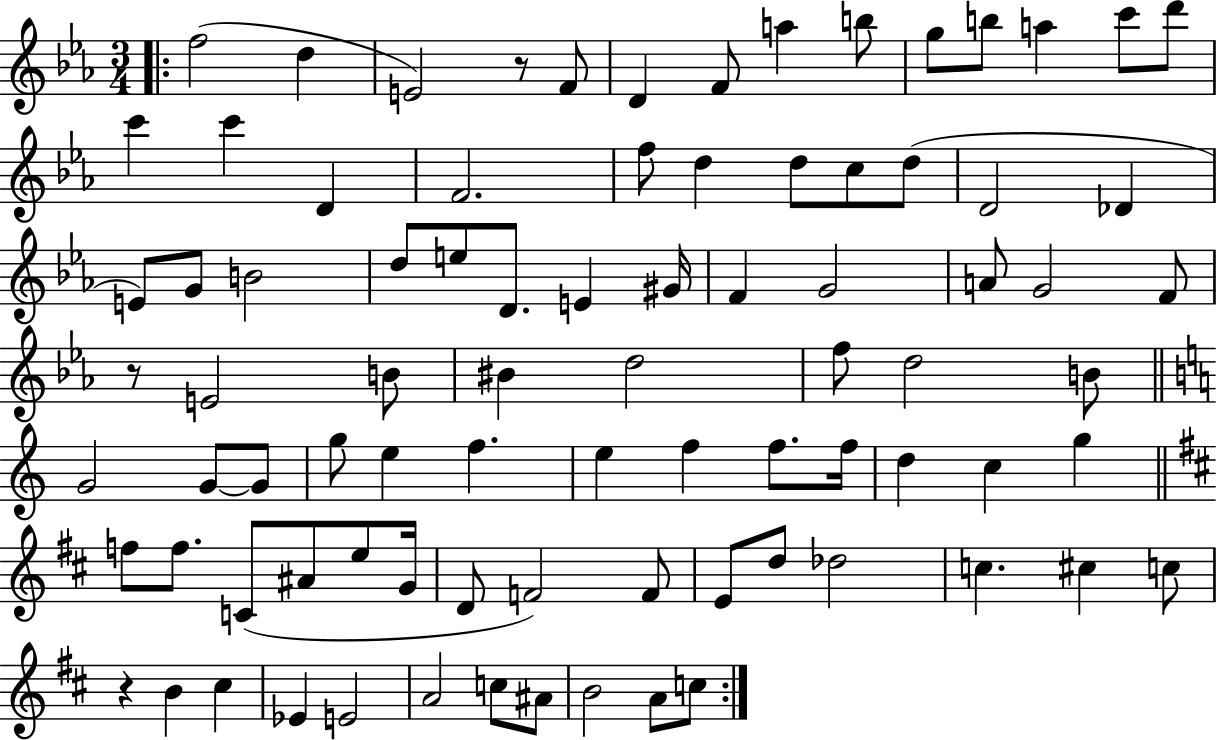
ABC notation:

X:1
T:
M:3/4
L:1/8
K:Eb
|: (f4 d2 | =E4) z F | D2 F =a2 =b | g =b =a2 c' d' |
c'2 c'2 D2 | F6 | f d2 d c (d | D4 _D2 |
=E) G =B4 | d =e D3/2 =E2 ^G/2 | F2 G4 | =A G4 F |
z =E4 =B | ^B2 d4 | f d4 =B ||
K:C
G4 G- G | g e2 f3 | e2 f2 f3/2 f/2 | d2 c2 g2 ||
K:Bm
=f =f3/2 (=C ^A e G/2 | D =F4) =F | E d _d4 | =c3 ^c2 =c |
z2 B2 c2 | _E2 =E4 | A4 =c ^A | B4 A =c :|